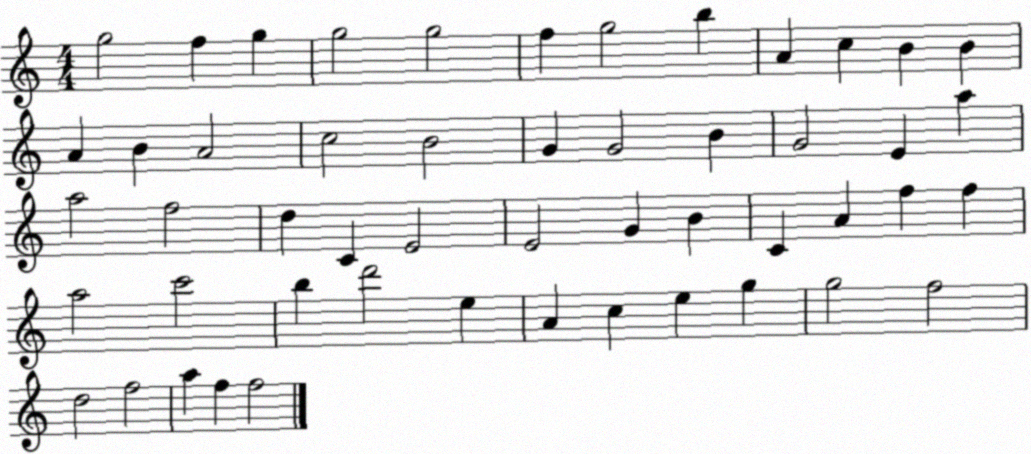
X:1
T:
M:4/4
L:1/8
K:C
g4 f2 g2 | g4 g4 | f2 g4 b2 | A2 c2 B2 B2 |
A2 B2 A4 | c4 B4 | G2 G4 B2 | G4 E2 a2 |
a4 f4 | d2 C2 E4 | E4 G2 B2 | C2 A2 f2 f2 |
a4 c'4 | b2 d'4 e2 | A2 c2 e2 g2 | g4 f4 |
d4 f4 | a2 f2 f4 |]